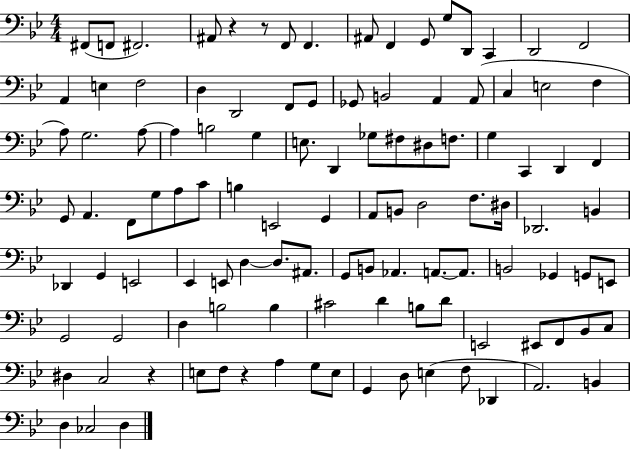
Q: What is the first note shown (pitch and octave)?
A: F#2